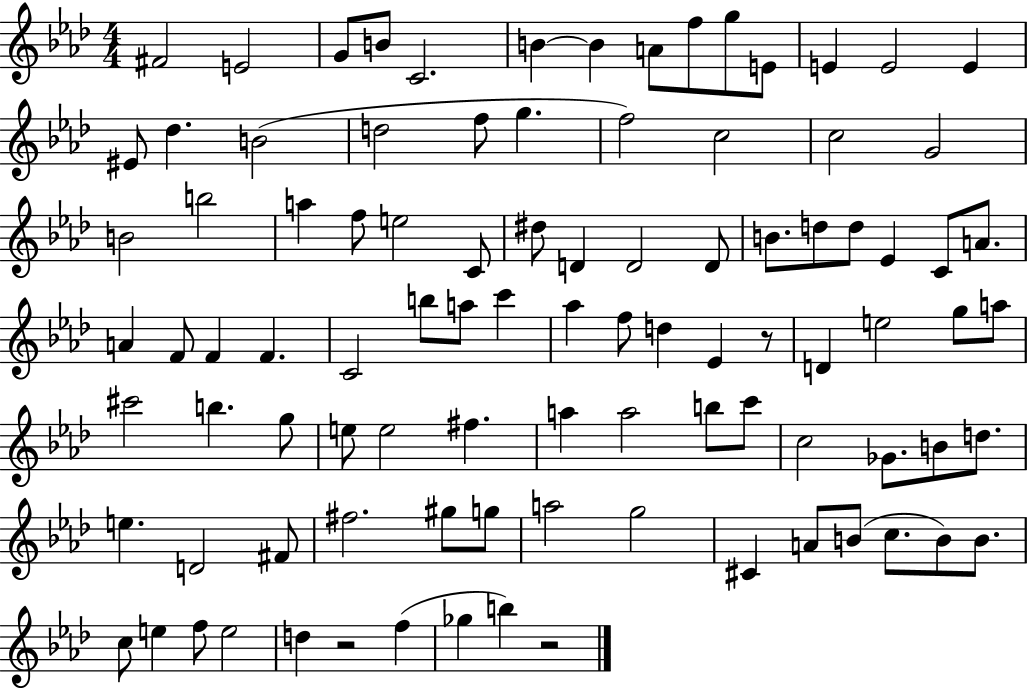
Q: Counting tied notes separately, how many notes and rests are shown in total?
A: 95